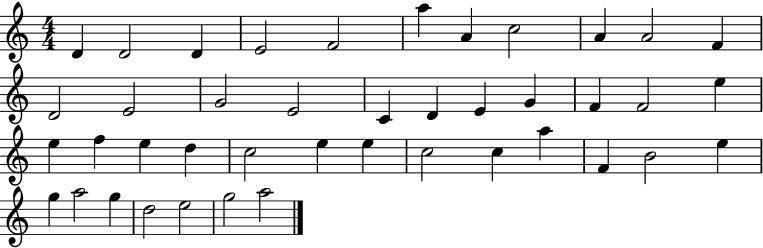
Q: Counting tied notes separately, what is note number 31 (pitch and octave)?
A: C5